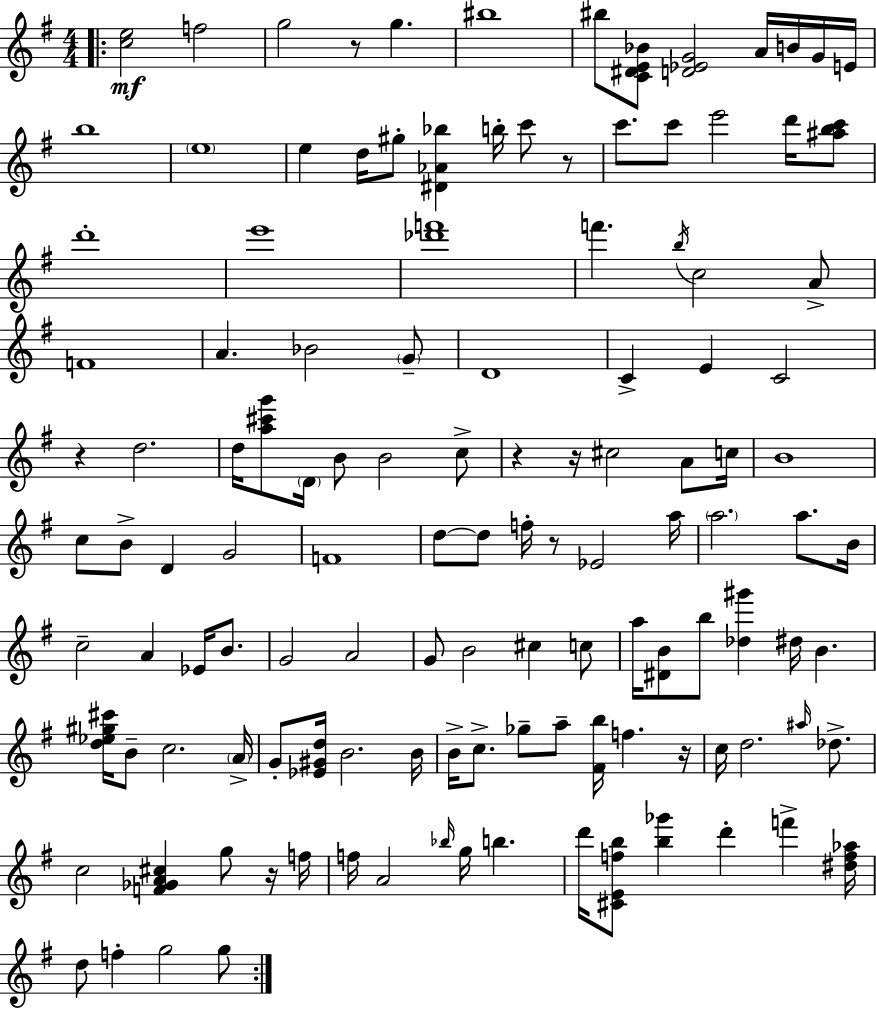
{
  \clef treble
  \numericTimeSignature
  \time 4/4
  \key e \minor
  \repeat volta 2 { \bar ".|:" <c'' e''>2\mf f''2 | g''2 r8 g''4. | bis''1 | bis''8 <c' dis' e' bes'>8 <d' ees' g'>2 a'16 b'16 g'16 e'16 | \break b''1 | \parenthesize e''1 | e''4 d''16 gis''8-. <dis' aes' bes''>4 b''16-. c'''8 r8 | c'''8. c'''8 e'''2 d'''16 <ais'' b'' c'''>8 | \break d'''1-. | e'''1 | <des''' f'''>1 | f'''4. \acciaccatura { b''16 } c''2 a'8-> | \break f'1 | a'4. bes'2 \parenthesize g'8-- | d'1 | c'4-> e'4 c'2 | \break r4 d''2. | d''16 <a'' cis''' g'''>8 \parenthesize d'16 b'8 b'2 c''8-> | r4 r16 cis''2 a'8 c''16 | b'1 | \break c''8 b'8-> d'4 g'2 | f'1 | d''8~ d''8 f''16-. r8 ees'2 a''16 | \parenthesize a''2. a''8. b'16 | \break c''2-- a'4 ees'16 b'8. | g'2 a'2 | g'8 b'2 cis''4 c''8 | a''16 <dis' b'>8 b''8 <des'' gis'''>4 dis''16 b'4. | \break <d'' ees'' gis'' cis'''>16 b'8-- c''2. \parenthesize a'16-> | g'8-. <ees' gis' d''>16 b'2. b'16 | b'16-> c''8.-> ges''8-- a''8-- <fis' b''>16 f''4. r16 | c''16 d''2. \grace { ais''16 } des''8.-> | \break c''2 <f' ges' a' cis''>4 g''8 r16 f''16 | f''16 a'2 \grace { bes''16 } g''16 b''4. | d'''16 <cis' e' f'' b''>8 <b'' ges'''>4 d'''4-. f'''4-> <dis'' f'' aes''>16 | d''8 f''4-. g''2 g''8 | \break }
}